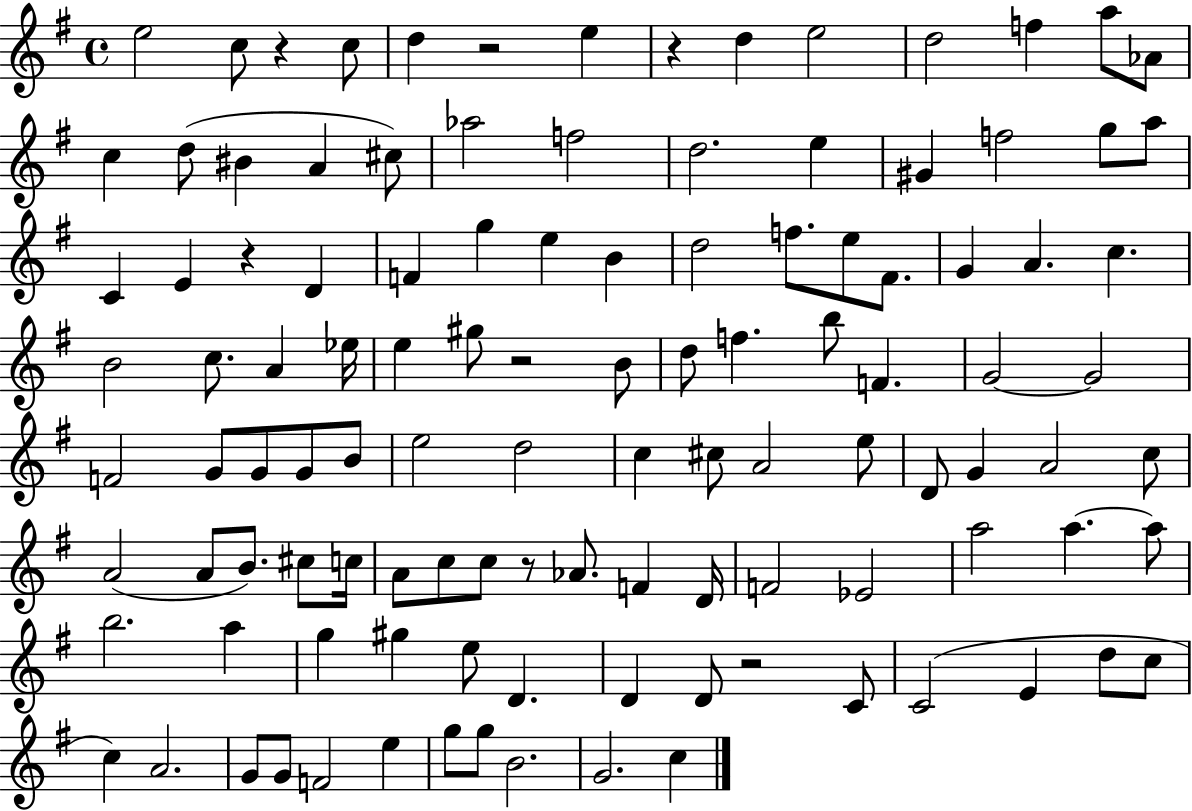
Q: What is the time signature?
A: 4/4